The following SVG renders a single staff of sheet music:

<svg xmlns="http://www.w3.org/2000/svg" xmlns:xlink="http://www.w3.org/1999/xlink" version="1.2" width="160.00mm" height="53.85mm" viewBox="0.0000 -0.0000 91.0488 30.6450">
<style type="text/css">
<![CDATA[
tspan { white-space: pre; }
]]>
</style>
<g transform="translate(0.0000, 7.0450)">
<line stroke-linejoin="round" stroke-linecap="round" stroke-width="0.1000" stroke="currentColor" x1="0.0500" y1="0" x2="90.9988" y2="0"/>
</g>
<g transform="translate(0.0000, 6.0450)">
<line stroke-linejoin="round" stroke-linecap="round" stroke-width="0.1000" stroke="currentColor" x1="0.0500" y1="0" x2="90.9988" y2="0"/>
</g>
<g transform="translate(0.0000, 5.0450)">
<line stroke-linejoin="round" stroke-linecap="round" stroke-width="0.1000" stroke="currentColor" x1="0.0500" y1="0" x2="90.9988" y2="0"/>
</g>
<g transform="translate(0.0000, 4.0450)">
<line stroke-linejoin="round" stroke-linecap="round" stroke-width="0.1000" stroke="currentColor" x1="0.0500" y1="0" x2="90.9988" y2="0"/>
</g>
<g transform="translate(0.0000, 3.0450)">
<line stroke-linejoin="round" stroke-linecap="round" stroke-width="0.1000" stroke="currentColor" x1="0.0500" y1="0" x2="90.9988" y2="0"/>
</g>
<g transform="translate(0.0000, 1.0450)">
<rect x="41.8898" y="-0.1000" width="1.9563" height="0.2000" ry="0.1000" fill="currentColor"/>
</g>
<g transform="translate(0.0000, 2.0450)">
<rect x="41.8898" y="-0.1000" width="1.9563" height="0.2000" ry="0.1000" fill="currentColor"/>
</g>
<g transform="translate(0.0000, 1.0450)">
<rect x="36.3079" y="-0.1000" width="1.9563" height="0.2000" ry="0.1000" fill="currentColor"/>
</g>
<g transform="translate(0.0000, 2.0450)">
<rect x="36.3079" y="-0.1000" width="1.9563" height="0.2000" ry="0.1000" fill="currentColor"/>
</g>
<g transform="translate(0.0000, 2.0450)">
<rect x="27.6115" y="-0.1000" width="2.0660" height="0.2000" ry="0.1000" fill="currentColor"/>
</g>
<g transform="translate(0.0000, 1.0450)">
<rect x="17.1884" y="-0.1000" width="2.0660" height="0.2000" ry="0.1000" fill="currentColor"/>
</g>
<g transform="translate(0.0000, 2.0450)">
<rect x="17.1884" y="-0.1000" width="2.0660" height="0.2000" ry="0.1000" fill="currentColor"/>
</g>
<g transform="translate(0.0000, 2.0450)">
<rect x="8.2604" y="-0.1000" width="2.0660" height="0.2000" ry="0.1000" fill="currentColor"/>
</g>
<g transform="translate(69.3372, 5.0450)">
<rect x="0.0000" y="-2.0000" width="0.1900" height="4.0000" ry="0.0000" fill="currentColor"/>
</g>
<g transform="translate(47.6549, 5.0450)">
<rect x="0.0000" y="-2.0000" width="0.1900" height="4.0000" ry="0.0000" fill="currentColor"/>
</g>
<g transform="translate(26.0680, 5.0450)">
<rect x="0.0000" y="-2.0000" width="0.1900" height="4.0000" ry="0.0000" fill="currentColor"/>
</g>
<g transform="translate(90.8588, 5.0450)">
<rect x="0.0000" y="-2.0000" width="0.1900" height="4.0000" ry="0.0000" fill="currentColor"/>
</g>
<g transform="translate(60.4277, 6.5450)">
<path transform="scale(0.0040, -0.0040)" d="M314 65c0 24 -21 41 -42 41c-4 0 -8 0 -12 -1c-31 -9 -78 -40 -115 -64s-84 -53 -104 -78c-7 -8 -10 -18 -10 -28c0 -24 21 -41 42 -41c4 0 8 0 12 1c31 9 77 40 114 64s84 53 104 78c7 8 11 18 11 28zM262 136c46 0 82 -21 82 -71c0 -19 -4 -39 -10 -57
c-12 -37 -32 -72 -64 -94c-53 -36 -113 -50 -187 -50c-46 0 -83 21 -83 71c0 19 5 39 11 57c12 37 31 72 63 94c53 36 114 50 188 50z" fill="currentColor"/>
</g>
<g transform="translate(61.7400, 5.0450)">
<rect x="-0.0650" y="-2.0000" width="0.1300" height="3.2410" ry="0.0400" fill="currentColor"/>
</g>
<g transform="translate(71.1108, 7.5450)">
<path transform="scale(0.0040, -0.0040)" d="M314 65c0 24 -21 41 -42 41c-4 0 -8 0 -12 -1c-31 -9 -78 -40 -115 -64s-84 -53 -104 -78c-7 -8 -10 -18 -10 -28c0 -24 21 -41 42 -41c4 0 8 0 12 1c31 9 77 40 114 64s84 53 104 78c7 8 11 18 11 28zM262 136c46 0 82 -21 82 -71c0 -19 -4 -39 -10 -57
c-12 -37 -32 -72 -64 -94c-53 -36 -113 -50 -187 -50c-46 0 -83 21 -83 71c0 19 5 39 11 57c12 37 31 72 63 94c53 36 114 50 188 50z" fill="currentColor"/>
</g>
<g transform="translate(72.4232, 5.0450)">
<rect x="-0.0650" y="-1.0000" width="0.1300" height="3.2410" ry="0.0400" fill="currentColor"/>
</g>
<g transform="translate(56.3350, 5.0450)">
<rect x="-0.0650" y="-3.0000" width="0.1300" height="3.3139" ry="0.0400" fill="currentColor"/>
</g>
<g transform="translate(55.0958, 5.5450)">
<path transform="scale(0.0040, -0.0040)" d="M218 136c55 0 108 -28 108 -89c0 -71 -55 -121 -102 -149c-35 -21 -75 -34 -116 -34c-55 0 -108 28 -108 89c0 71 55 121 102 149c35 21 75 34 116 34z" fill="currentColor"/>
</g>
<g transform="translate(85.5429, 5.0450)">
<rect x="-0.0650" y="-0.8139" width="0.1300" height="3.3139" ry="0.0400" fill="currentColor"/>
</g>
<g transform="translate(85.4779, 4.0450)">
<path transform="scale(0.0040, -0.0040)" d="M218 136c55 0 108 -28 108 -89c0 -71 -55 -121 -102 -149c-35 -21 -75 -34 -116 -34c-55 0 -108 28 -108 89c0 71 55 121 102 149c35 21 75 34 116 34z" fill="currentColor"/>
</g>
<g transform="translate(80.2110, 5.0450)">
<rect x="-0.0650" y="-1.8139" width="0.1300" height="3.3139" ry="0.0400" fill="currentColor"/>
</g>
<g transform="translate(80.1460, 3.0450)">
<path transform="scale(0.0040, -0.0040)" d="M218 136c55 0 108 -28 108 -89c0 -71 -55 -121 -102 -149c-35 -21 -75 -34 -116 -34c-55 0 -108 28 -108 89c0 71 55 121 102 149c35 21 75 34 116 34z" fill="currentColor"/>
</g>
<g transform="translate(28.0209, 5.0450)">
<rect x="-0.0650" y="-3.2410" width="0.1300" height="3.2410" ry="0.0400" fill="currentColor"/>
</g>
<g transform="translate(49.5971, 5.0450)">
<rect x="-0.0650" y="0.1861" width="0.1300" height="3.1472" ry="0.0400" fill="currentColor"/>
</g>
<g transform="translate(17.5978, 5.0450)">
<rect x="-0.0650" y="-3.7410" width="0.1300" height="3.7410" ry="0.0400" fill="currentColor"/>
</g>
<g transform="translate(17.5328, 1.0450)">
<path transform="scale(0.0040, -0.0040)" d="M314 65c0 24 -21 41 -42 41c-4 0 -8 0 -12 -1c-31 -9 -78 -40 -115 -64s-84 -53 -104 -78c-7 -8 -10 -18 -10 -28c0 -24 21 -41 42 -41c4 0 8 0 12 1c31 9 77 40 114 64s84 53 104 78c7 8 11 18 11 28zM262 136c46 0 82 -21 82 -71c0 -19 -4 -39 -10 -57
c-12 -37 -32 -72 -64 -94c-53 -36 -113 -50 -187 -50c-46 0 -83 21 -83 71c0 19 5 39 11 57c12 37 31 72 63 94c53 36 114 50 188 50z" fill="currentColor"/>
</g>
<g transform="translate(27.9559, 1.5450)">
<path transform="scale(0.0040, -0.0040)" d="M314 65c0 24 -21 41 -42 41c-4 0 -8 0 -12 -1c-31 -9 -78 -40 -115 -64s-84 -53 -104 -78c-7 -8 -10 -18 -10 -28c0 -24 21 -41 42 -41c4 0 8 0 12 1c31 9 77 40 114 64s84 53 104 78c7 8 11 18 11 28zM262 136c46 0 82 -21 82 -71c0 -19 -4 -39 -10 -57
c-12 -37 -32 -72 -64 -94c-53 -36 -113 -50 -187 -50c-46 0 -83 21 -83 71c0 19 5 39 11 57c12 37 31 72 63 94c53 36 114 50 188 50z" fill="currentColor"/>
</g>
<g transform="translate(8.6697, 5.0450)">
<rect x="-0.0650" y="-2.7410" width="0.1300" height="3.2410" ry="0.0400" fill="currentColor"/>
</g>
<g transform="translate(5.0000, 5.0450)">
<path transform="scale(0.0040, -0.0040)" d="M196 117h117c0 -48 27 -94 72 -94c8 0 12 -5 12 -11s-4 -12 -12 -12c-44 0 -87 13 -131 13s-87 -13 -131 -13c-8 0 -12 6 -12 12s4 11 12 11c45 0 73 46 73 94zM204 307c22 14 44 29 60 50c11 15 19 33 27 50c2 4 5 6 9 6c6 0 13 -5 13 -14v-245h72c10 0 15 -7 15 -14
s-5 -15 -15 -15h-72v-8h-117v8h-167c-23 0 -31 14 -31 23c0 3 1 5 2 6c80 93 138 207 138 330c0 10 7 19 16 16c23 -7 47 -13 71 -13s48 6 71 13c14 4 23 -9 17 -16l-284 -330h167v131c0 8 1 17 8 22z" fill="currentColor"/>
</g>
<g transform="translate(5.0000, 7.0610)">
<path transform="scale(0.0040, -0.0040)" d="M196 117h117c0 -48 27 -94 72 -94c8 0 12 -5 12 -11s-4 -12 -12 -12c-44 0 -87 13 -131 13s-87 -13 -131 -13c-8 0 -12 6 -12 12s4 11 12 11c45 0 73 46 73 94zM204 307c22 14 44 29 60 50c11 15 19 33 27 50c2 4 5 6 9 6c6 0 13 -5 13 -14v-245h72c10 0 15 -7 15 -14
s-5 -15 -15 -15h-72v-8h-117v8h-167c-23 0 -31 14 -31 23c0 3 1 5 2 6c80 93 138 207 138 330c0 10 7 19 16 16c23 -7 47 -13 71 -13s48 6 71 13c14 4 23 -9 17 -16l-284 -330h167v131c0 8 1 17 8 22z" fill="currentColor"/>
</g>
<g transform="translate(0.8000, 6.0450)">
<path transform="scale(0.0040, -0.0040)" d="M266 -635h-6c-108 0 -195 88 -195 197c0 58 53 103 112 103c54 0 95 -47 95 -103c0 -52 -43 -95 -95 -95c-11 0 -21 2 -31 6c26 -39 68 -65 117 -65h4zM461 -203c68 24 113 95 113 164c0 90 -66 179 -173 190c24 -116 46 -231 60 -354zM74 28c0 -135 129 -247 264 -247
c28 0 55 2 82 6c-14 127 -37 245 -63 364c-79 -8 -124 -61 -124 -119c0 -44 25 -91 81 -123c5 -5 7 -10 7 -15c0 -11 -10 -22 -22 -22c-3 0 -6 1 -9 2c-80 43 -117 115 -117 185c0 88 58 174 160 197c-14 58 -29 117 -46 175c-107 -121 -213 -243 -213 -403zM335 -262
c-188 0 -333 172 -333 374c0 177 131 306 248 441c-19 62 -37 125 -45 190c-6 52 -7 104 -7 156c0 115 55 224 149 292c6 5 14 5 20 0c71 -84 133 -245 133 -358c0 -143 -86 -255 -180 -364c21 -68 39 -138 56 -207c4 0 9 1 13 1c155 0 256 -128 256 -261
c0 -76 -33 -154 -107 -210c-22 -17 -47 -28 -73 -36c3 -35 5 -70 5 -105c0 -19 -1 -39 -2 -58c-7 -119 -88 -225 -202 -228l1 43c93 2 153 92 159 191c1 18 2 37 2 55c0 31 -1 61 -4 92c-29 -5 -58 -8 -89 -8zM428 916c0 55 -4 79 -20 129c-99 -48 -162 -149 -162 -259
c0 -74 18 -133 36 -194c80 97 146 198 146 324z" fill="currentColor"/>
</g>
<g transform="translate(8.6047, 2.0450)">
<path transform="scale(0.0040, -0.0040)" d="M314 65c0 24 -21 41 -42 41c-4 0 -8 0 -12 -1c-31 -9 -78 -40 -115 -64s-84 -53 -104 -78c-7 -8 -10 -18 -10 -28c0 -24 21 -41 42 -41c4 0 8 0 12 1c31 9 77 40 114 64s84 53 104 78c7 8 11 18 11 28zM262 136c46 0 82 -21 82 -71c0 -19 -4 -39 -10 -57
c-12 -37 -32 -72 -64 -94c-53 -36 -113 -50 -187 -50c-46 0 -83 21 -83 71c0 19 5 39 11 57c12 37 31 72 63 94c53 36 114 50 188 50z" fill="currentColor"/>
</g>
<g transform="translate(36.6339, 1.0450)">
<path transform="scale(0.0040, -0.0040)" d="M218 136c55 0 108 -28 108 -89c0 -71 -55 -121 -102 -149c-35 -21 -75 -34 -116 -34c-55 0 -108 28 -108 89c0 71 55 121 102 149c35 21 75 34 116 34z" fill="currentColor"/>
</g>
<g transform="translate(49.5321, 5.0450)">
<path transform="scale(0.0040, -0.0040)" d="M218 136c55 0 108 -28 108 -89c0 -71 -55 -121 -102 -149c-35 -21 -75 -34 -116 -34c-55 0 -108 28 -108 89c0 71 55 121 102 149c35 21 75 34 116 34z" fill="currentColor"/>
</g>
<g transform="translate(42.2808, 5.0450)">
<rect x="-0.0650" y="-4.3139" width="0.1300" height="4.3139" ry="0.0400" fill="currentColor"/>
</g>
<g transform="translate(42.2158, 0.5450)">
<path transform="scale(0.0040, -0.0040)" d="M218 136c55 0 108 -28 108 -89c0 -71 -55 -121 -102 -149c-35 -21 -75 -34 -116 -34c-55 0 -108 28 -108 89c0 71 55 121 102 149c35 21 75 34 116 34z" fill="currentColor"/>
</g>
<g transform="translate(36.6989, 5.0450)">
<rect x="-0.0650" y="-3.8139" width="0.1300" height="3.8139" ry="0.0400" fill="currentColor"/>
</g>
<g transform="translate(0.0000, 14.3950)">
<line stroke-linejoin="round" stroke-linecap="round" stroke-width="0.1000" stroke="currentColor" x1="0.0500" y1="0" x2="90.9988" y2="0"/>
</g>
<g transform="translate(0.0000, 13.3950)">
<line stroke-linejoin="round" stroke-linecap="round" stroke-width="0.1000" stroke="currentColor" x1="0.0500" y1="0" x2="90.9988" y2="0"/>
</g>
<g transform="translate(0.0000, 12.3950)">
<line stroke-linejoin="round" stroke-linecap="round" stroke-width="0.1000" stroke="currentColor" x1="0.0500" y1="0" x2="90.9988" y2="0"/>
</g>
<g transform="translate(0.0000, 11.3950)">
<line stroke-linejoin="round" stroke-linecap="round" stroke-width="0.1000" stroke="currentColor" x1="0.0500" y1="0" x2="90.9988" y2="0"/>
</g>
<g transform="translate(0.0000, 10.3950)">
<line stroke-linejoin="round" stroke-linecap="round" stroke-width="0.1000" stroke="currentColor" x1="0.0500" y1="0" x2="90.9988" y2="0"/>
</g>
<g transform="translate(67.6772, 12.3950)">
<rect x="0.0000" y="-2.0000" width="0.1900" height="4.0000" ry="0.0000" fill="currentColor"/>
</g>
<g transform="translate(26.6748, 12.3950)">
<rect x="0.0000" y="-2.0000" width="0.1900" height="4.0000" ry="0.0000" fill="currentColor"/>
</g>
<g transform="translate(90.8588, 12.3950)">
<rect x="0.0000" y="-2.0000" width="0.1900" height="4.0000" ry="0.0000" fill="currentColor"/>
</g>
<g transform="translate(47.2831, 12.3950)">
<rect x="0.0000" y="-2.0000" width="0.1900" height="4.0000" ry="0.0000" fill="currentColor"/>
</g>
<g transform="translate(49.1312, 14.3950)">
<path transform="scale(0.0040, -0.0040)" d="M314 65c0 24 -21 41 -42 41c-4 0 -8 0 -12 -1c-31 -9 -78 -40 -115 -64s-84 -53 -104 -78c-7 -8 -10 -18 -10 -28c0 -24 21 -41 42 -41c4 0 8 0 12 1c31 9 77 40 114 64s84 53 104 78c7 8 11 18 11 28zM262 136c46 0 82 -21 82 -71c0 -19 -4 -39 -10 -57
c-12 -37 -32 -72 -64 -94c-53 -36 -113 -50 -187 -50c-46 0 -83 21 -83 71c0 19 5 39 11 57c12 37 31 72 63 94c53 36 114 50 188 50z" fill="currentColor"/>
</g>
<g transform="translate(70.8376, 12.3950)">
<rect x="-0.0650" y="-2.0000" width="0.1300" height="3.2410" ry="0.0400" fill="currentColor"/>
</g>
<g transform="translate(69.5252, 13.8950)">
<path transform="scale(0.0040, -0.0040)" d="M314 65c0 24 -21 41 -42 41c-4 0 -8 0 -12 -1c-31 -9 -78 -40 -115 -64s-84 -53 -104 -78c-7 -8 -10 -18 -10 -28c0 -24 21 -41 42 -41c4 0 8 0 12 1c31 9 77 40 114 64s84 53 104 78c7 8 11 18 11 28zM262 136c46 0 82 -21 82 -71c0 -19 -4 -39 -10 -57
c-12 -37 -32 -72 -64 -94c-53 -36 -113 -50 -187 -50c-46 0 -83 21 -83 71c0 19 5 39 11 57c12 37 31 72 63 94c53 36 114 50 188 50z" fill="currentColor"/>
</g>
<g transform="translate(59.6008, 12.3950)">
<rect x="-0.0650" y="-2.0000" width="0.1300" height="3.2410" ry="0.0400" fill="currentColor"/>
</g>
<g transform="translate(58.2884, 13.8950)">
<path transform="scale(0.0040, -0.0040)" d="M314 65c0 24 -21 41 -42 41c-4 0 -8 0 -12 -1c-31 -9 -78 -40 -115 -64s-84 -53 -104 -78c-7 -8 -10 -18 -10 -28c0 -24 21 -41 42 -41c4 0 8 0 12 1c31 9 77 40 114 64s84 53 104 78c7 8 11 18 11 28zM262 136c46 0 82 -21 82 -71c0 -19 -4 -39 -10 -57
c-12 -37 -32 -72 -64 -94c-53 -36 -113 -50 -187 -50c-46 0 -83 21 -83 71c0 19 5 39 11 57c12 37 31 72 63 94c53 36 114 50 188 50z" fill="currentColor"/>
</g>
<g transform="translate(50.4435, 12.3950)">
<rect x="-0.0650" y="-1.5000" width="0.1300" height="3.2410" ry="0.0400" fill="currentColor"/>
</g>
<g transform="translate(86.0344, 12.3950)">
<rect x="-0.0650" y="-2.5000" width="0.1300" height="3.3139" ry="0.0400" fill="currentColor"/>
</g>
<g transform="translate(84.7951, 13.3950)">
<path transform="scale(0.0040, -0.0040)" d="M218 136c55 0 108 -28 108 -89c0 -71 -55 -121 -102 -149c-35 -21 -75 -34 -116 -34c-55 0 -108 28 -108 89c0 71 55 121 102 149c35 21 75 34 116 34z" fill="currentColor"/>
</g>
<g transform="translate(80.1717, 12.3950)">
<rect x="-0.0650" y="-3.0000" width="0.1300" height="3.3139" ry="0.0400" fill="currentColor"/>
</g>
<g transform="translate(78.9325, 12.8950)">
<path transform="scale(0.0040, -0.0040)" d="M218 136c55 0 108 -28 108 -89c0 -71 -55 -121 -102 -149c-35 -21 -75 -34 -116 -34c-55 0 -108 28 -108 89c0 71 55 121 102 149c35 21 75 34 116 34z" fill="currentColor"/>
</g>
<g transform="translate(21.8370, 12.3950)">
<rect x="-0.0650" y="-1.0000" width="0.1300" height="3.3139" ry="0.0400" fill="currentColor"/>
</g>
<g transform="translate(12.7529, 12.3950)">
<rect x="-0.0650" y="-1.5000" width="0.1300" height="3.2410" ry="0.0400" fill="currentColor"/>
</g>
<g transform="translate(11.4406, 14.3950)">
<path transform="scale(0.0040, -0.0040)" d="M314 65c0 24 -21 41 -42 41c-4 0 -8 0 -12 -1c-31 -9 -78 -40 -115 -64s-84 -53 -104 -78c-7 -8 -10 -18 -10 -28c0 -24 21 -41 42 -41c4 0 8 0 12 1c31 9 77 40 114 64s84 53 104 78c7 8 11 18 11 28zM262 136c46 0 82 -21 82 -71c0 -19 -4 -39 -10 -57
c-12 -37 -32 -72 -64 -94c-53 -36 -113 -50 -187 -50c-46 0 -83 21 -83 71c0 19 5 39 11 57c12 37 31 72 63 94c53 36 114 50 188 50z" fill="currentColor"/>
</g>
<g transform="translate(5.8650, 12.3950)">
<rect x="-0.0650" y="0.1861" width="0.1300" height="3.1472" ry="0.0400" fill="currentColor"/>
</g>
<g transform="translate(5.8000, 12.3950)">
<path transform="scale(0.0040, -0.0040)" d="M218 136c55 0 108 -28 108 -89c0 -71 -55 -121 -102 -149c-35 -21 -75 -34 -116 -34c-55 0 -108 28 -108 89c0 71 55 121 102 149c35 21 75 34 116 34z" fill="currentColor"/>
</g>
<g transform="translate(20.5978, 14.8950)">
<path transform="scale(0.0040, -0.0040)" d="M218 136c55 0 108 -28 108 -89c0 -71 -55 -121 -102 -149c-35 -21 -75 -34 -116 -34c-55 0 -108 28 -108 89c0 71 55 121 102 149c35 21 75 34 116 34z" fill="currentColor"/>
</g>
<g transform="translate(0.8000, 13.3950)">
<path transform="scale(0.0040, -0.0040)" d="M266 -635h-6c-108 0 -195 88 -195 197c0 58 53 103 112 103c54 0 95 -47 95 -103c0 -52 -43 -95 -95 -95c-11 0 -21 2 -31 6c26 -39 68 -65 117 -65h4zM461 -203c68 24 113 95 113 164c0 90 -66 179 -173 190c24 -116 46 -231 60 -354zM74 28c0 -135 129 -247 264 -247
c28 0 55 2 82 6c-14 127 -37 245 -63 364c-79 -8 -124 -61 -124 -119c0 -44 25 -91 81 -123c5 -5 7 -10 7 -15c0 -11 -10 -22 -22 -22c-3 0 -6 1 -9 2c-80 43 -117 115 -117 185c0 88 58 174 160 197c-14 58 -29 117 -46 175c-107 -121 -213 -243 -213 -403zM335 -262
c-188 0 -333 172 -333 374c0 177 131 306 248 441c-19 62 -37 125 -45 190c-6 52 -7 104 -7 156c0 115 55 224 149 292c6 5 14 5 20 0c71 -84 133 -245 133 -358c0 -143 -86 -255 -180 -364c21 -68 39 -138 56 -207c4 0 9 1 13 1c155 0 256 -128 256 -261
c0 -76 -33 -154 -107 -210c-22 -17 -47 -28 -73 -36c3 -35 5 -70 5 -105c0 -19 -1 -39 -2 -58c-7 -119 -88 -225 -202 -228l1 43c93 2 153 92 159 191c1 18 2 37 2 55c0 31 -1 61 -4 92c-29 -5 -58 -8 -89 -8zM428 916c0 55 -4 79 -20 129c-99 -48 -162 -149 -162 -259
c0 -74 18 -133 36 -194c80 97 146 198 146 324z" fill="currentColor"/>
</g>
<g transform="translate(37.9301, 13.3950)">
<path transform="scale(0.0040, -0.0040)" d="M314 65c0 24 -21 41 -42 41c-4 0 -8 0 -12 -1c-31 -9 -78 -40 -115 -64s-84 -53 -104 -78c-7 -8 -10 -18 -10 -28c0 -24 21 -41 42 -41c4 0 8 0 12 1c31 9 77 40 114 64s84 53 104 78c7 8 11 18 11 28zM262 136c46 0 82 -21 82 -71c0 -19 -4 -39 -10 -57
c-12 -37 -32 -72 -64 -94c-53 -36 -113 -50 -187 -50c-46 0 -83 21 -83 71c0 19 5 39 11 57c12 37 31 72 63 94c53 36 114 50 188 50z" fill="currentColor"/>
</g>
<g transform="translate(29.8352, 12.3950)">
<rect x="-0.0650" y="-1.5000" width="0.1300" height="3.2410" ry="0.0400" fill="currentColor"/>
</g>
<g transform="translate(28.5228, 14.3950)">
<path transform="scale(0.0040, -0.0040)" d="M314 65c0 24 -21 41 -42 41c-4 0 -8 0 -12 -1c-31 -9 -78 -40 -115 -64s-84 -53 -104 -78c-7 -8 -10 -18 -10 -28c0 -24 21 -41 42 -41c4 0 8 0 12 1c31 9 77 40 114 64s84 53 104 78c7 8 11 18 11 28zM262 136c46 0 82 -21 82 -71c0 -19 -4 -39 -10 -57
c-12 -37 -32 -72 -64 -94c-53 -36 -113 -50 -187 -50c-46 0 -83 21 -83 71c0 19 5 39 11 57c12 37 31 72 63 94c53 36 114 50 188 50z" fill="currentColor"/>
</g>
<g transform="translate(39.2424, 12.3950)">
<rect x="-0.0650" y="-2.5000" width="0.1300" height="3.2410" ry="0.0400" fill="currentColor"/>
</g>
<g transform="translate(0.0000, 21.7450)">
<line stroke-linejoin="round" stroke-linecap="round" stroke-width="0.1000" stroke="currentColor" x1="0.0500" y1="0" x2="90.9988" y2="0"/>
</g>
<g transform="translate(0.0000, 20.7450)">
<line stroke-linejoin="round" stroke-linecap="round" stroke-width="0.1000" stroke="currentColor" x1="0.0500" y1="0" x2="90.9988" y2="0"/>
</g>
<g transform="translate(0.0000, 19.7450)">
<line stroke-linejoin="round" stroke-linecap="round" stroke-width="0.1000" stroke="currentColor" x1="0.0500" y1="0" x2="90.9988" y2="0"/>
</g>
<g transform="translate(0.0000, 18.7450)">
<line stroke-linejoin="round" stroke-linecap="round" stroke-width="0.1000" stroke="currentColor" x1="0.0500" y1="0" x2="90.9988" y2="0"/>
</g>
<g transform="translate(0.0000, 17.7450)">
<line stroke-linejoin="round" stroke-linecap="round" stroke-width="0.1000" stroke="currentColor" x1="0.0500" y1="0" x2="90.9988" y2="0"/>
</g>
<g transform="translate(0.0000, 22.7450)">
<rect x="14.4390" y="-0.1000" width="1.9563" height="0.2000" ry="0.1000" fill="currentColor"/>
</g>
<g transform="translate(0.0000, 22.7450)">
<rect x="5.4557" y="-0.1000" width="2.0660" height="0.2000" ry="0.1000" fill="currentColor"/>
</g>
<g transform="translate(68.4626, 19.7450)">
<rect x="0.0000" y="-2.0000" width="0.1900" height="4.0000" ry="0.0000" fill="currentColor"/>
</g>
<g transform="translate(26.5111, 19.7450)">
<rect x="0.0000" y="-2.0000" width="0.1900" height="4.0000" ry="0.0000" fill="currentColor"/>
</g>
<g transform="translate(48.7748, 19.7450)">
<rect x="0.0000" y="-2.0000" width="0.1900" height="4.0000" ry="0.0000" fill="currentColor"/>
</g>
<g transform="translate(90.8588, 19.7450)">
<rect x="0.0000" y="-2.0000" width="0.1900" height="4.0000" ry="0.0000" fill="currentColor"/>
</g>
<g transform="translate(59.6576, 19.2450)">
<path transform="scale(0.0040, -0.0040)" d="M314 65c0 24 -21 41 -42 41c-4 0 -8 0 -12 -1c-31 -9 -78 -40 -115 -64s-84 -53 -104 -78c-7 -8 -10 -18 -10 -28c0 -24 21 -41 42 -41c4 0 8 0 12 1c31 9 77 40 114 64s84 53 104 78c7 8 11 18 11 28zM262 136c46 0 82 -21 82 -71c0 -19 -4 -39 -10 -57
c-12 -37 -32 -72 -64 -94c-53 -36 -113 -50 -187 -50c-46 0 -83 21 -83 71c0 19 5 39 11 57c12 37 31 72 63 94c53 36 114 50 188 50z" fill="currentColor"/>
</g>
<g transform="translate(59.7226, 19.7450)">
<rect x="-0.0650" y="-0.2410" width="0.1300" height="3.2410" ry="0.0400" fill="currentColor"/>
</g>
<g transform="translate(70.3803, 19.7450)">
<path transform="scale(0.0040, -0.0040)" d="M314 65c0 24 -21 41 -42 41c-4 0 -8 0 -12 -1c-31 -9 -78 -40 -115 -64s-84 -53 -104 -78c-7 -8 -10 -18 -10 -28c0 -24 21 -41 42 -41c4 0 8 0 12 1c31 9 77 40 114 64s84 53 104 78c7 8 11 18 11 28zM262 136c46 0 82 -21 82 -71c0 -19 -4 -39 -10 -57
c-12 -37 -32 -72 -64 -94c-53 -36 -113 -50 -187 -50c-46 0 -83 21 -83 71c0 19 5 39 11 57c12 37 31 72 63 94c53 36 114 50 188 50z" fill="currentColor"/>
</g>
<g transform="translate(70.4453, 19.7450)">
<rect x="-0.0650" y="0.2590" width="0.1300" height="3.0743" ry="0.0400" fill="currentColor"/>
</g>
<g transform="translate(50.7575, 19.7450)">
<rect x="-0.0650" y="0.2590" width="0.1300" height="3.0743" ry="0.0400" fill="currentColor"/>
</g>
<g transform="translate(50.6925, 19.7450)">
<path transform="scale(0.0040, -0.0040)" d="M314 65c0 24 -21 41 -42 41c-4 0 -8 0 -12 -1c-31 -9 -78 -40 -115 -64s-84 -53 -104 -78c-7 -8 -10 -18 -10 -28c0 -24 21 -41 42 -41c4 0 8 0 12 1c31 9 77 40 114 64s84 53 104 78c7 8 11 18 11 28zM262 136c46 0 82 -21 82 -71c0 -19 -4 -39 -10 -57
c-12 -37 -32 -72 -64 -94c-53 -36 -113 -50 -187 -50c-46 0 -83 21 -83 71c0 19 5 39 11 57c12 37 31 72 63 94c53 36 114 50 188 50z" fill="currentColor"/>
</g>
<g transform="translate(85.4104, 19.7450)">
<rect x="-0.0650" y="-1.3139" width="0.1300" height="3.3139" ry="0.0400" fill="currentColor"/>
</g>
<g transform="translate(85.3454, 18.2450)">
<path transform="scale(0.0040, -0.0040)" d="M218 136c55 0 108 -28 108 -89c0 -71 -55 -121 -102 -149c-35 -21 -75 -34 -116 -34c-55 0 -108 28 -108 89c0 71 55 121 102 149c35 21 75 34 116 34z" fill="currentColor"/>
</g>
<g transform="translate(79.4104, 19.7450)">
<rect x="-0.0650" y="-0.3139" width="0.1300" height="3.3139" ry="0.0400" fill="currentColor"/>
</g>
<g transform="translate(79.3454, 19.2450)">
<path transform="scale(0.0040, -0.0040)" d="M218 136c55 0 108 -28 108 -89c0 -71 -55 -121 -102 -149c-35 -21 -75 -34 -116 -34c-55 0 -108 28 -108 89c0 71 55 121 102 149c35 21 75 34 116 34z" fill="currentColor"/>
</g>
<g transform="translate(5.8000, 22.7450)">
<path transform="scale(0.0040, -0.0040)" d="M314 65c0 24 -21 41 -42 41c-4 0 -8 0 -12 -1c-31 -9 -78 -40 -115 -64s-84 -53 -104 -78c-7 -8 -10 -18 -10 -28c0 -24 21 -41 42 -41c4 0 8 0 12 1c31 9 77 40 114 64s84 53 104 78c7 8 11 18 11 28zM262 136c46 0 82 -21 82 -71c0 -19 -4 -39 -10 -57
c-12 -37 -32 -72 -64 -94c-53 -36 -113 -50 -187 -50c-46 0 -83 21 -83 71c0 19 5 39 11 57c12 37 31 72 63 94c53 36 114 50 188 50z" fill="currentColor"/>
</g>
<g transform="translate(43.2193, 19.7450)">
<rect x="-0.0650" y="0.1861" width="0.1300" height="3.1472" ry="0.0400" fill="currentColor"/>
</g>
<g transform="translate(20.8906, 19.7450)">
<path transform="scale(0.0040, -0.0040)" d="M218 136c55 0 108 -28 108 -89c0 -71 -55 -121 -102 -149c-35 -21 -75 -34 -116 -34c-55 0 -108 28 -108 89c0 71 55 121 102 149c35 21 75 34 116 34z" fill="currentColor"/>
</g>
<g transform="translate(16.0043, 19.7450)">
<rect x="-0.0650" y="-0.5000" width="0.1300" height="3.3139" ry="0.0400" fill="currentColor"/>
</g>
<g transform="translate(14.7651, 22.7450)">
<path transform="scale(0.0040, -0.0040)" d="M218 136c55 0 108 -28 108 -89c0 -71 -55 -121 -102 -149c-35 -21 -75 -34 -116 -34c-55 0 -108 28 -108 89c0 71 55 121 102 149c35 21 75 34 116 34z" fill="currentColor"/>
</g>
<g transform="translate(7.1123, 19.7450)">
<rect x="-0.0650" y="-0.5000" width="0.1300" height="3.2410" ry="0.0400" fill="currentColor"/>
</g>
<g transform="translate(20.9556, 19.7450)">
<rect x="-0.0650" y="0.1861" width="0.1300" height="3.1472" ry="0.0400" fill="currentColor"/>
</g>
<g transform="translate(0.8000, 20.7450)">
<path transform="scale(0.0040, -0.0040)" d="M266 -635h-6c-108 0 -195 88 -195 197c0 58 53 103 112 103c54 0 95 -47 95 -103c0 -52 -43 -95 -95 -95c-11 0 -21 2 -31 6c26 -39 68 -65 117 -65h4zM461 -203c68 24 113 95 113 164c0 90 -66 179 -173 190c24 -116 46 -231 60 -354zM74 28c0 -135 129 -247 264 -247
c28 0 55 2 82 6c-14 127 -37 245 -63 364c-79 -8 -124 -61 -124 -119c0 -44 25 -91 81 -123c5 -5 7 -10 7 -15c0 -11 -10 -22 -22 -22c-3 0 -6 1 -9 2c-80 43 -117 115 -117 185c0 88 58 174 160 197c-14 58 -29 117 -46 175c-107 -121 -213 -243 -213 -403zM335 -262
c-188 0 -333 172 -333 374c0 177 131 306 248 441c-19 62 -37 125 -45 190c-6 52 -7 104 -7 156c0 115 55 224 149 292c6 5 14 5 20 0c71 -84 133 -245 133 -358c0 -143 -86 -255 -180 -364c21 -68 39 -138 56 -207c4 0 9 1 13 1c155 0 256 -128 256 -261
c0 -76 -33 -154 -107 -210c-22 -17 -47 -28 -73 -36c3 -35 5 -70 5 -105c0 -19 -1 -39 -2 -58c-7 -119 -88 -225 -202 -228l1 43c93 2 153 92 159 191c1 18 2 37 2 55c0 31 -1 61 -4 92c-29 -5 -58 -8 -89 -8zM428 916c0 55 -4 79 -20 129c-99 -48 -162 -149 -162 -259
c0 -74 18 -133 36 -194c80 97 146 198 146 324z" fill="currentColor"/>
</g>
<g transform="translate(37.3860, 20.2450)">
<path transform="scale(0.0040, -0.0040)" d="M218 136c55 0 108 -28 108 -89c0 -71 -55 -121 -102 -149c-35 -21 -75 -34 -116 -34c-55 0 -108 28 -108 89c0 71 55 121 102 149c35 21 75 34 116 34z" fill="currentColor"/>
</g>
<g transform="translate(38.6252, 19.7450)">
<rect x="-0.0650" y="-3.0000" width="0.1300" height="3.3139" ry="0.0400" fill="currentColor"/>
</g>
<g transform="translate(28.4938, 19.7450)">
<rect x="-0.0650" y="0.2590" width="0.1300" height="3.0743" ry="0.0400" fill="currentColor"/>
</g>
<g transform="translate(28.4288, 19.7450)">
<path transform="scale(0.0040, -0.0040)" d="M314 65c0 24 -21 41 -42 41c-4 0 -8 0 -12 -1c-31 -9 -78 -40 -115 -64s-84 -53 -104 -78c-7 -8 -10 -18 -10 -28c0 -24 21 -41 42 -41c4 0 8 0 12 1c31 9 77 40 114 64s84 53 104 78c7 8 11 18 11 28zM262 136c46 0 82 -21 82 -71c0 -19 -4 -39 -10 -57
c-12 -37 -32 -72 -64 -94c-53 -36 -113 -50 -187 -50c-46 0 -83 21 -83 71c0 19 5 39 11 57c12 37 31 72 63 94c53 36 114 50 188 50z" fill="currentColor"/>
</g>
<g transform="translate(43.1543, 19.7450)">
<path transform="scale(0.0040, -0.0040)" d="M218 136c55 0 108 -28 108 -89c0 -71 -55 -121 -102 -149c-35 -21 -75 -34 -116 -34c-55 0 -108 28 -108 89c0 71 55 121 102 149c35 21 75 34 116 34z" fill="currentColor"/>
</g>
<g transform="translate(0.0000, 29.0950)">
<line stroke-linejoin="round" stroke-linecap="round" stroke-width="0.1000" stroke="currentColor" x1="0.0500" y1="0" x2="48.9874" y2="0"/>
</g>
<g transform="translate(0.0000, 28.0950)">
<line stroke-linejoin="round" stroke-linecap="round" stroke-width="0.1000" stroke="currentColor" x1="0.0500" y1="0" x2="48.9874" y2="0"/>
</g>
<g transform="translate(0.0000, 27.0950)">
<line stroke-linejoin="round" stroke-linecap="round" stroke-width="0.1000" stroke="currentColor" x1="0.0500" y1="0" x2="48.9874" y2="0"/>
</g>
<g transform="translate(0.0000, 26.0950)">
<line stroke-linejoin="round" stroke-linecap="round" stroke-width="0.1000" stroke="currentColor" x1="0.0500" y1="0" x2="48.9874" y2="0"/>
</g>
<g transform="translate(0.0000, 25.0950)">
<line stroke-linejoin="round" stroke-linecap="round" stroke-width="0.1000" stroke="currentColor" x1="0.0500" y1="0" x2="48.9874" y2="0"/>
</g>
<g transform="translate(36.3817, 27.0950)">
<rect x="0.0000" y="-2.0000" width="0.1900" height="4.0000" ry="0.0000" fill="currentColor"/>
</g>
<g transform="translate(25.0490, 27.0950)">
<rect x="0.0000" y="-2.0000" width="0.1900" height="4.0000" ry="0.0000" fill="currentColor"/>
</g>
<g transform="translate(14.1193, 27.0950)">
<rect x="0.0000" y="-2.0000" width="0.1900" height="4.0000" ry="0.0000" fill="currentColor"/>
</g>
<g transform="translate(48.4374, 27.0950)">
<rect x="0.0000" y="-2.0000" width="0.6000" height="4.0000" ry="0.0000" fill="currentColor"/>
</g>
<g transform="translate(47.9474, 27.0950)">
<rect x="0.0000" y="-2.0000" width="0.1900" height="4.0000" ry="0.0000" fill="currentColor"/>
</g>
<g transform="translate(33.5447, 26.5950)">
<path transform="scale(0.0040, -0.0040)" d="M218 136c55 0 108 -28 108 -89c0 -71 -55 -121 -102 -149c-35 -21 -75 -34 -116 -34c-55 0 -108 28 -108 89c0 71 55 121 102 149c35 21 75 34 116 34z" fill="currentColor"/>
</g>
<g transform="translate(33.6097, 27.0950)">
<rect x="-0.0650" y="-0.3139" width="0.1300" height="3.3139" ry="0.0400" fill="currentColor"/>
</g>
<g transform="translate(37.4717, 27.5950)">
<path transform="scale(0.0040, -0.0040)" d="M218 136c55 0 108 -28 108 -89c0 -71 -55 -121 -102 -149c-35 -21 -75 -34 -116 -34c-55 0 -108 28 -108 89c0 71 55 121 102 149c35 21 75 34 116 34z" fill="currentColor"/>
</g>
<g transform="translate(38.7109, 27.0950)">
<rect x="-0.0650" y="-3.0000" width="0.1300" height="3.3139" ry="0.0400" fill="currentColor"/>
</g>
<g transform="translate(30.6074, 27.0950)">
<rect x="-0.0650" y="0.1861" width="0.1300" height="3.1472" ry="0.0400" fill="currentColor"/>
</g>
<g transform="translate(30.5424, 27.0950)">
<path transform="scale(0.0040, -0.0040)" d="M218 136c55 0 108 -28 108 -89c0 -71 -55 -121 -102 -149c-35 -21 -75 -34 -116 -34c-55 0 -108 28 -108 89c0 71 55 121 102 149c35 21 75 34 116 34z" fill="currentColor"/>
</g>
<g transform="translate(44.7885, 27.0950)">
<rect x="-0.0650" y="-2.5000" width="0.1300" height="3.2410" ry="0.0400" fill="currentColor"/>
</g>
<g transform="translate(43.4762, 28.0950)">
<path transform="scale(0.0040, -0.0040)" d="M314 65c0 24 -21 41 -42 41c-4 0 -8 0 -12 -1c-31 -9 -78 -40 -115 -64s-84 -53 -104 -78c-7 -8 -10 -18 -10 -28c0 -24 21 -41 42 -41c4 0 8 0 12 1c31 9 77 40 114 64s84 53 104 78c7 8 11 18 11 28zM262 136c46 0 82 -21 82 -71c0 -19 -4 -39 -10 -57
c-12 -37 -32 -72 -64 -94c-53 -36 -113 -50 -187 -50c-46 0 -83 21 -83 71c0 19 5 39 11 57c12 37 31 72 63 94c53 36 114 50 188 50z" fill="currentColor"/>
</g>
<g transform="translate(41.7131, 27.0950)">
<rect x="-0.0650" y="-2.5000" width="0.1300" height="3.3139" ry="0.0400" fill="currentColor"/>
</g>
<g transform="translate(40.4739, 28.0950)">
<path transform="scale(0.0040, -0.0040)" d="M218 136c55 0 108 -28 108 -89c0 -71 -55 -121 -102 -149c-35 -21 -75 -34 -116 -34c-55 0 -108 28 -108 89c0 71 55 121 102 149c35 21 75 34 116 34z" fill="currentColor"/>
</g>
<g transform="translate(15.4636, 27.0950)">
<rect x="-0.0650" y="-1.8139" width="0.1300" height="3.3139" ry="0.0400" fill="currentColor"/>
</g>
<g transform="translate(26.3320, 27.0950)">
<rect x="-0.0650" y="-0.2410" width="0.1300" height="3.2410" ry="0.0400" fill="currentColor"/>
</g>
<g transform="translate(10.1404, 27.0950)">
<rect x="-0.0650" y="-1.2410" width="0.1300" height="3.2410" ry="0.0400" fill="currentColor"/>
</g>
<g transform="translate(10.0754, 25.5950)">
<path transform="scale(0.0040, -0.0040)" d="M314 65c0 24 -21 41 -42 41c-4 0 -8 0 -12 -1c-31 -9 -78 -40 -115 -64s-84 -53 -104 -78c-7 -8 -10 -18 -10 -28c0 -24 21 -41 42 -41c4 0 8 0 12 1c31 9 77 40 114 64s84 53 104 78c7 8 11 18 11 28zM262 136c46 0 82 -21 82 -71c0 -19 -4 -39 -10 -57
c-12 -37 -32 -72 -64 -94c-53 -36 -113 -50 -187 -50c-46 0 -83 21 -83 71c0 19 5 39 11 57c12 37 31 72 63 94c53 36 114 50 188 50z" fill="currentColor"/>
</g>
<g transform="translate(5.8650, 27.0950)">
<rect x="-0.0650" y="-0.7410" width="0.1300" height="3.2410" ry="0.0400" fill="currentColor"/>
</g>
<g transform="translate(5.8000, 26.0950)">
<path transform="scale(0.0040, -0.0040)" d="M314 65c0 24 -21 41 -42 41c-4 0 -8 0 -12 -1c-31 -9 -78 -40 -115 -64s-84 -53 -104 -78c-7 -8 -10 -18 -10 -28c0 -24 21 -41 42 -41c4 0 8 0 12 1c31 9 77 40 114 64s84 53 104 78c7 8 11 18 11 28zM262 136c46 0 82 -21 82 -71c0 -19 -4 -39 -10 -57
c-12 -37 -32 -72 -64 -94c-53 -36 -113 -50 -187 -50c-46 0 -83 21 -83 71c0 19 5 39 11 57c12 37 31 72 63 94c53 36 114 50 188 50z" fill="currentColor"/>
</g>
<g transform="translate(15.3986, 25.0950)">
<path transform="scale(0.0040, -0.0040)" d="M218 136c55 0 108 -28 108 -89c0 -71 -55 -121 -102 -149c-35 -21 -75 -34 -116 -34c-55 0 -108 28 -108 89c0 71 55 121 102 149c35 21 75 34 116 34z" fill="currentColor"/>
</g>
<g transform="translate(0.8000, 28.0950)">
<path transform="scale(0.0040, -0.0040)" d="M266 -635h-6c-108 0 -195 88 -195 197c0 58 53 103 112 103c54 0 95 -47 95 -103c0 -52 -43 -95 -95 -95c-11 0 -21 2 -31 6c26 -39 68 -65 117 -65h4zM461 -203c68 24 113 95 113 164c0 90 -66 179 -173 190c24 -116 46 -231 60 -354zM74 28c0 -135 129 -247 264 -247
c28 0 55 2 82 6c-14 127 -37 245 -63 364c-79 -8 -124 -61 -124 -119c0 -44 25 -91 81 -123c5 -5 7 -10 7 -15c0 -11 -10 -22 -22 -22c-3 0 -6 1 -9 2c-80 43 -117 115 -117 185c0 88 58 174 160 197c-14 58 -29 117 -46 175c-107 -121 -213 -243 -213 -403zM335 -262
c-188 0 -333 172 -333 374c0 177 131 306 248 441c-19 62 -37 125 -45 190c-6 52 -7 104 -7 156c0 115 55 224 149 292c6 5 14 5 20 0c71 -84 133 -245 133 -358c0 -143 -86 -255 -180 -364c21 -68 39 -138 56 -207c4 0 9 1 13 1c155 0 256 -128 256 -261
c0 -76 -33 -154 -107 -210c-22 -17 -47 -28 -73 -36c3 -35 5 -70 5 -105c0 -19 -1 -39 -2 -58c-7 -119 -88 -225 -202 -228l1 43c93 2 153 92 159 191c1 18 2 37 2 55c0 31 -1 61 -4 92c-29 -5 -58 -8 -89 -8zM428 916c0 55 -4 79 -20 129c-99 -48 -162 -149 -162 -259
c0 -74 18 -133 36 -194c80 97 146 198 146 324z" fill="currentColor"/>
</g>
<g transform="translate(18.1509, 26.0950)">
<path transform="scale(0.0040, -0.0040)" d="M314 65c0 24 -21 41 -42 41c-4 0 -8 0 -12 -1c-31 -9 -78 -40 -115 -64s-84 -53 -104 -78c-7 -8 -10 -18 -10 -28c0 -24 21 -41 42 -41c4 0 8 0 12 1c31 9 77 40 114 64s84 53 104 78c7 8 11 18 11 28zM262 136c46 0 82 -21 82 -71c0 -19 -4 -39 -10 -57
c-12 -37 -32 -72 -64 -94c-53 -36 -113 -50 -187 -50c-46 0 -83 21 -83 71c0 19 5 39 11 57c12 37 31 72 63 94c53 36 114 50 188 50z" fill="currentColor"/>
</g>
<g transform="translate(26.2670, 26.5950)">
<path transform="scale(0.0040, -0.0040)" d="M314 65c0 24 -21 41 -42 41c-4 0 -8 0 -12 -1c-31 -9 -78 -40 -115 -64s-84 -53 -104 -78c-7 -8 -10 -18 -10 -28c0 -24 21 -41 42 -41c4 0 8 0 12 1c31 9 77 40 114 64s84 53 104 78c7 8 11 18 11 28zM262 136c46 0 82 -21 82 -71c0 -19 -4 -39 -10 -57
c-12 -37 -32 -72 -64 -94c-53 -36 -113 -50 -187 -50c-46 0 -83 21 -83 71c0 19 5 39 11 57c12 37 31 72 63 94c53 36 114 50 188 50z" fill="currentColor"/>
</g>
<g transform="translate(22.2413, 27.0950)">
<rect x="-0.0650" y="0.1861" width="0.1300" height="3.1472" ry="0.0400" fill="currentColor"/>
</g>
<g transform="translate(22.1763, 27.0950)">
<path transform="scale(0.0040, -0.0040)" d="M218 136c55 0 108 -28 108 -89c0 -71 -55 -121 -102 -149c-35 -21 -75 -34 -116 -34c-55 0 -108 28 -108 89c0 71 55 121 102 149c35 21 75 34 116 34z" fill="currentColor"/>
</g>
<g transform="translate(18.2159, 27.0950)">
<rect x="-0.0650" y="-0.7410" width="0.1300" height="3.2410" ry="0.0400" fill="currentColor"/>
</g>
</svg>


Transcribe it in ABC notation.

X:1
T:
M:4/4
L:1/8
K:C
a4 c'4 | b4 c'2 d'2 | B2 A2 F4 | D4 f2 d2 |
B2 E4 D2 | E4 G4 | E4 F4 | F4 A2 G2 |
C4 C2 B2 | B4 A2 B2 | B4 c4 | B4 c2 e2 |
d4 e4 | f2 d4 B2 | c4 B2 c2 | A2 G2 G4 |]